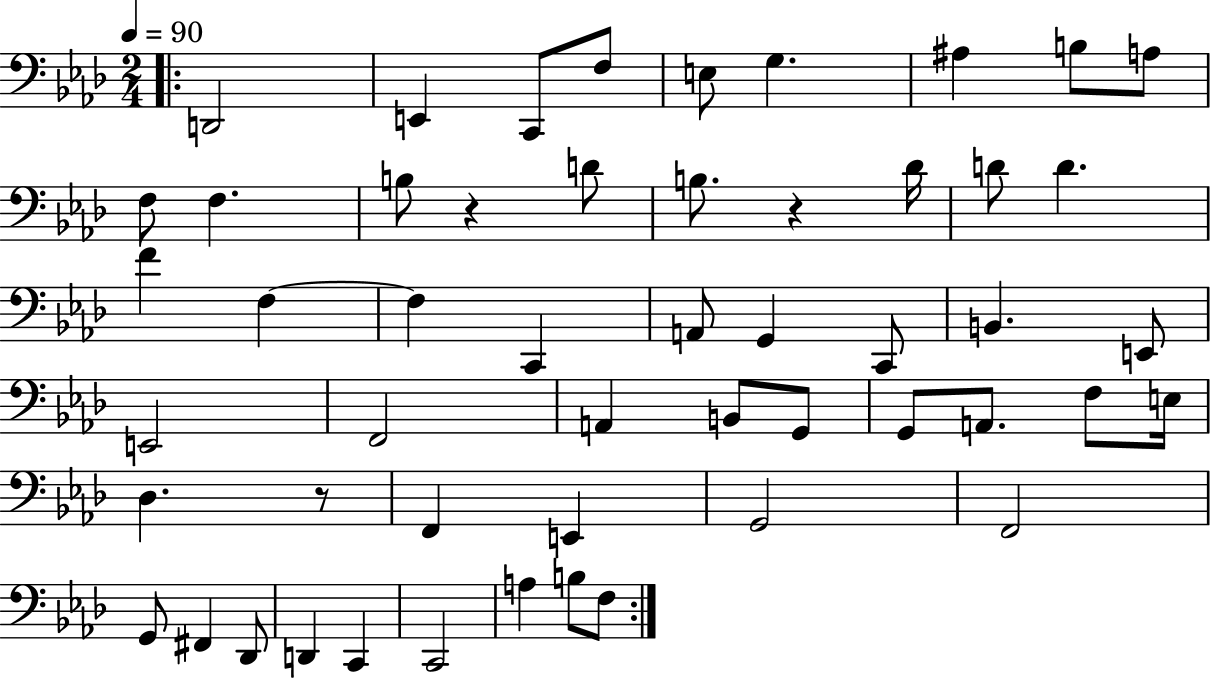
D2/h E2/q C2/e F3/e E3/e G3/q. A#3/q B3/e A3/e F3/e F3/q. B3/e R/q D4/e B3/e. R/q Db4/s D4/e D4/q. F4/q F3/q F3/q C2/q A2/e G2/q C2/e B2/q. E2/e E2/h F2/h A2/q B2/e G2/e G2/e A2/e. F3/e E3/s Db3/q. R/e F2/q E2/q G2/h F2/h G2/e F#2/q Db2/e D2/q C2/q C2/h A3/q B3/e F3/e